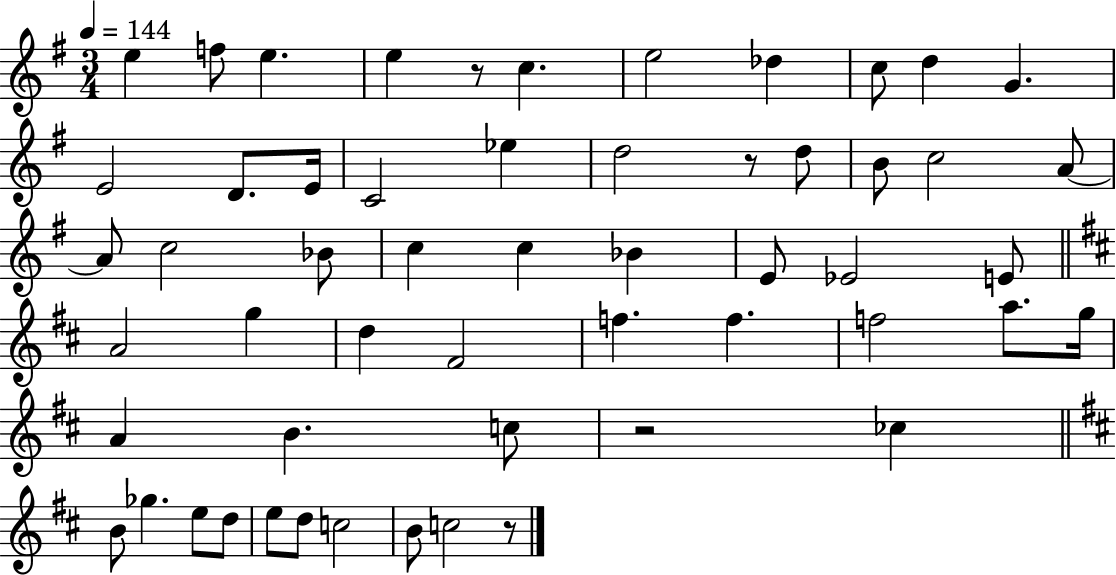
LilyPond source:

{
  \clef treble
  \numericTimeSignature
  \time 3/4
  \key g \major
  \tempo 4 = 144
  e''4 f''8 e''4. | e''4 r8 c''4. | e''2 des''4 | c''8 d''4 g'4. | \break e'2 d'8. e'16 | c'2 ees''4 | d''2 r8 d''8 | b'8 c''2 a'8~ | \break a'8 c''2 bes'8 | c''4 c''4 bes'4 | e'8 ees'2 e'8 | \bar "||" \break \key d \major a'2 g''4 | d''4 fis'2 | f''4. f''4. | f''2 a''8. g''16 | \break a'4 b'4. c''8 | r2 ces''4 | \bar "||" \break \key d \major b'8 ges''4. e''8 d''8 | e''8 d''8 c''2 | b'8 c''2 r8 | \bar "|."
}